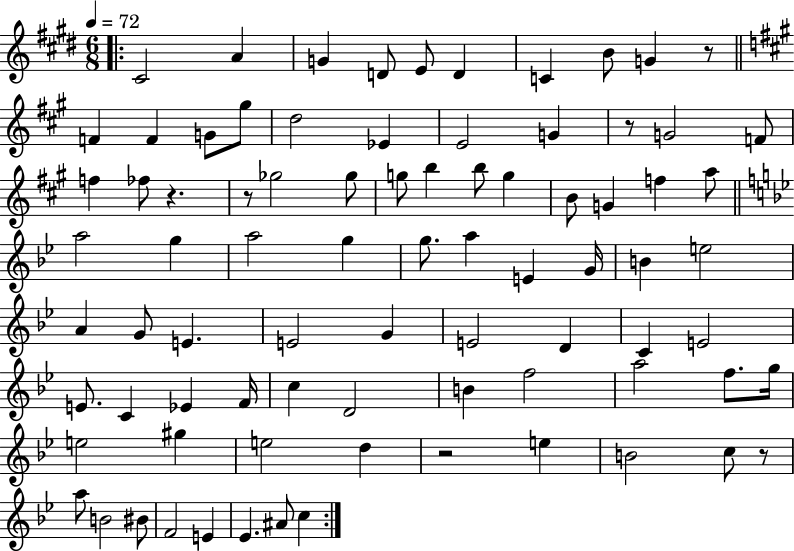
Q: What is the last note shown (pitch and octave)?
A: C5